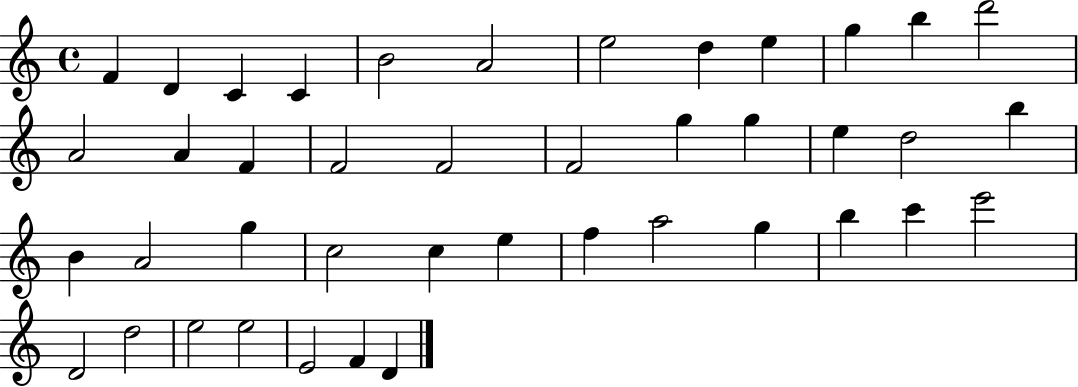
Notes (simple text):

F4/q D4/q C4/q C4/q B4/h A4/h E5/h D5/q E5/q G5/q B5/q D6/h A4/h A4/q F4/q F4/h F4/h F4/h G5/q G5/q E5/q D5/h B5/q B4/q A4/h G5/q C5/h C5/q E5/q F5/q A5/h G5/q B5/q C6/q E6/h D4/h D5/h E5/h E5/h E4/h F4/q D4/q